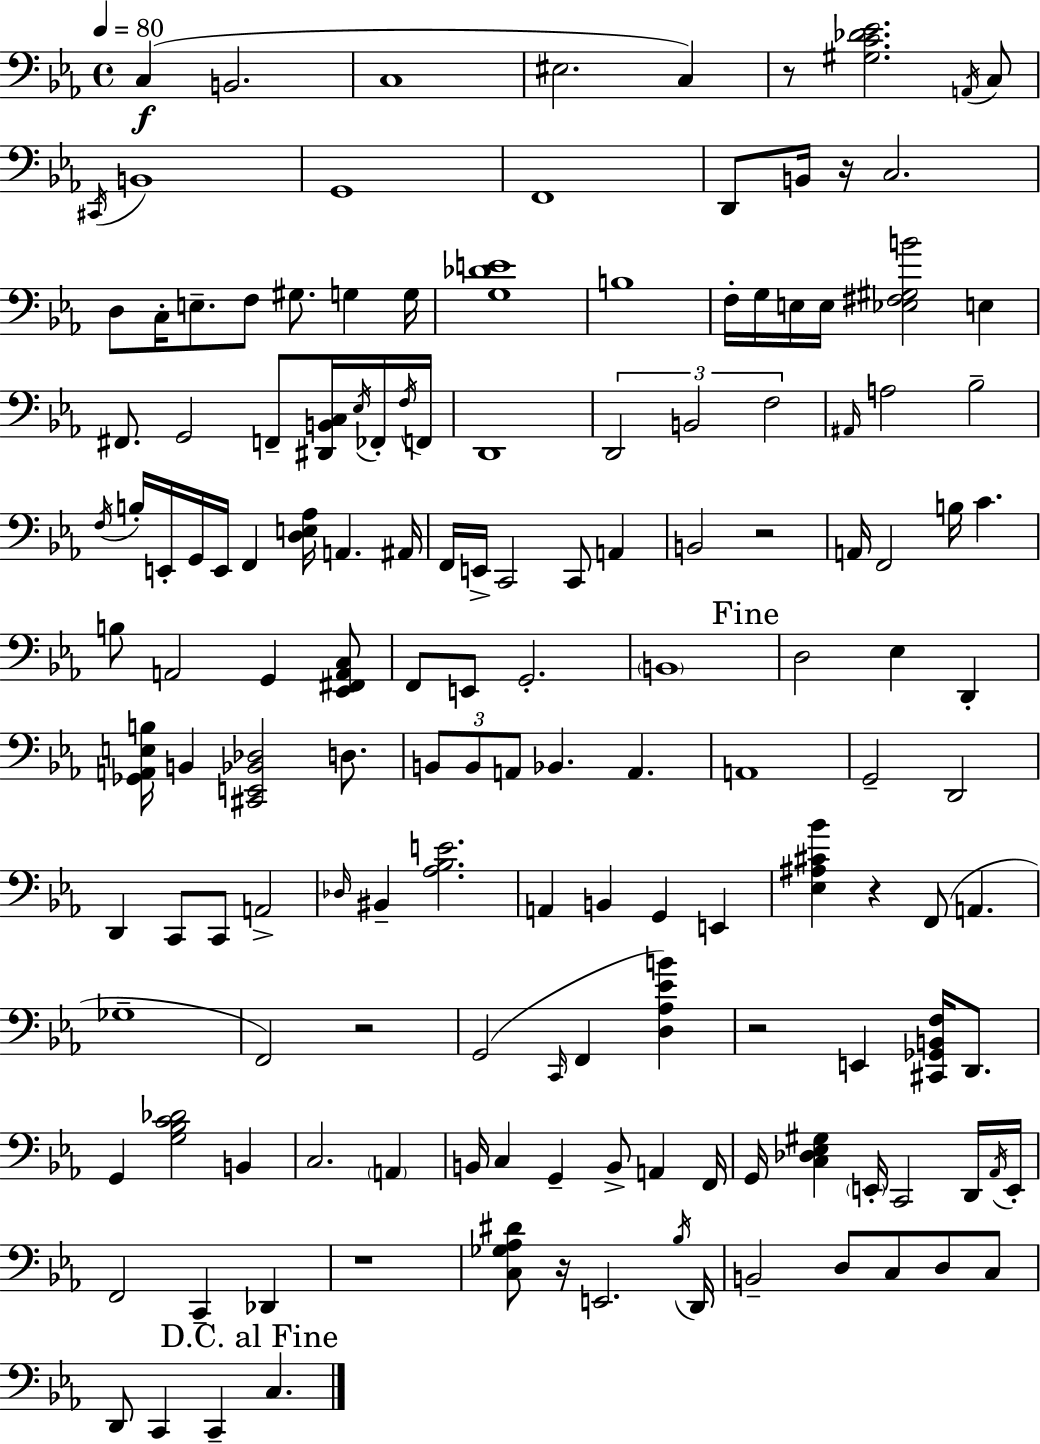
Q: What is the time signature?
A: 4/4